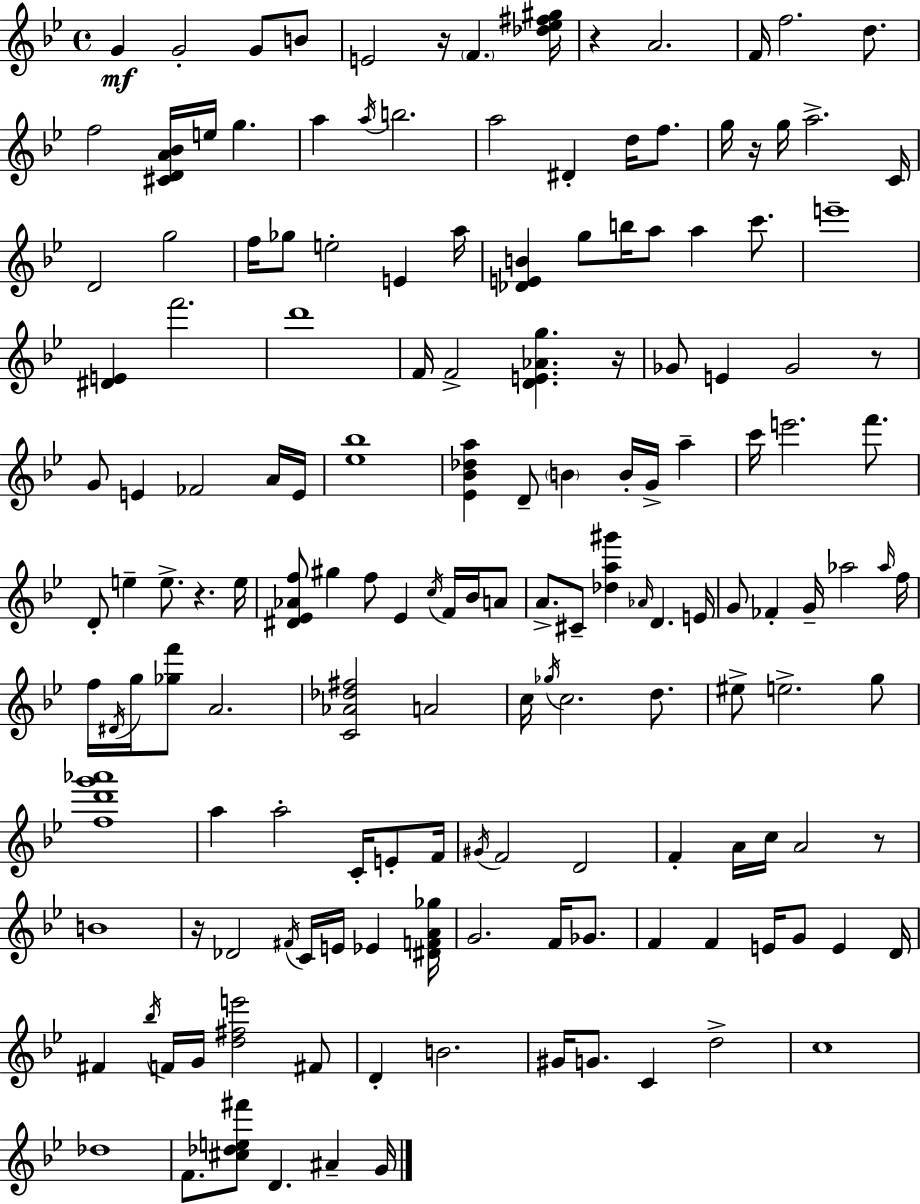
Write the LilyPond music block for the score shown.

{
  \clef treble
  \time 4/4
  \defaultTimeSignature
  \key g \minor
  g'4\mf g'2-. g'8 b'8 | e'2 r16 \parenthesize f'4. <des'' ees'' fis'' gis''>16 | r4 a'2. | f'16 f''2. d''8. | \break f''2 <cis' d' a' bes'>16 e''16 g''4. | a''4 \acciaccatura { a''16 } b''2. | a''2 dis'4-. d''16 f''8. | g''16 r16 g''16 a''2.-> c'16 | \break d'2 g''2 | f''16 ges''8 e''2-. e'4 a''16 | <des' e' b'>4 g''8 b''16 a''8 a''4 c'''8. | e'''1-- | \break <dis' e'>4 f'''2. | d'''1 | f'16 f'2-> <d' e' aes' g''>4. r16 | ges'8 e'4 ges'2 r8 | \break g'8 e'4 fes'2 a'16 e'16 | <ees'' bes''>1 | <ees' bes' des'' a''>4 d'8-- \parenthesize b'4 b'16-. g'16-> a''4-- | c'''16 e'''2. f'''8. | \break d'8-. e''4-- e''8.-> r4. e''16 | <dis' ees' aes' f''>8 gis''4 f''8 ees'4 \acciaccatura { c''16 } f'16 bes'16 a'8 | a'8.-> cis'8-- <des'' a'' gis'''>4 \grace { aes'16 } d'4. e'16 | g'8 fes'4-. g'16-- aes''2 \grace { aes''16 } f''16 | \break f''16 \acciaccatura { dis'16 } g''16 <ges'' f'''>8 a'2. | <c' aes' des'' fis''>2 a'2 | c''16 \acciaccatura { ges''16 } c''2. d''8. | eis''8-> e''2.-> g''8 | \break <f'' d''' g''' aes'''>1 | a''4 a''2-. c'16-. e'8-. f'16 | \acciaccatura { gis'16 } f'2 d'2 | f'4-. a'16 c''16 a'2 r8 | \break b'1 | r16 des'2 \acciaccatura { fis'16 } c'16 e'16 ees'4 <dis' f' a' ges''>16 | g'2. f'16 ges'8. | f'4 f'4 e'16 g'8 e'4 d'16 | \break fis'4 \acciaccatura { bes''16 } f'16 g'16 <d'' fis'' e'''>2 fis'8 | d'4-. b'2. | gis'16 g'8. c'4 d''2-> | c''1 | \break des''1 | f'8. <cis'' des'' e'' fis'''>8 d'4. ais'4-- g'16 | \bar "|."
}